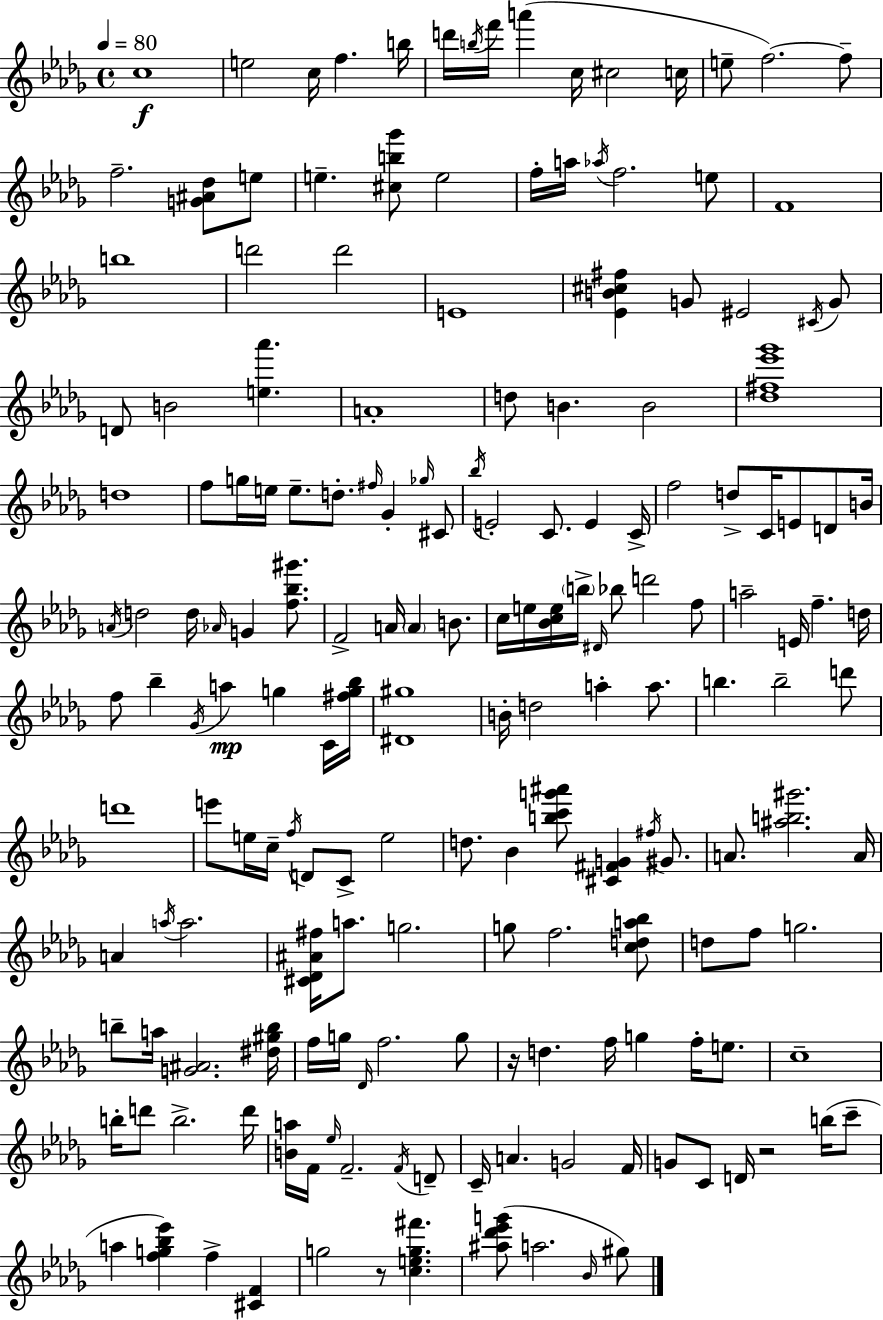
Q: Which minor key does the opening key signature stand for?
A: Bb minor